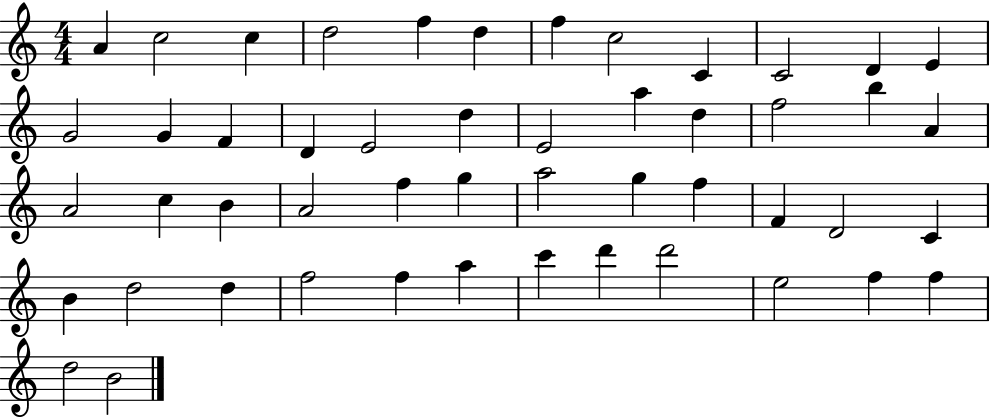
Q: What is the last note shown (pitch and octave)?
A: B4